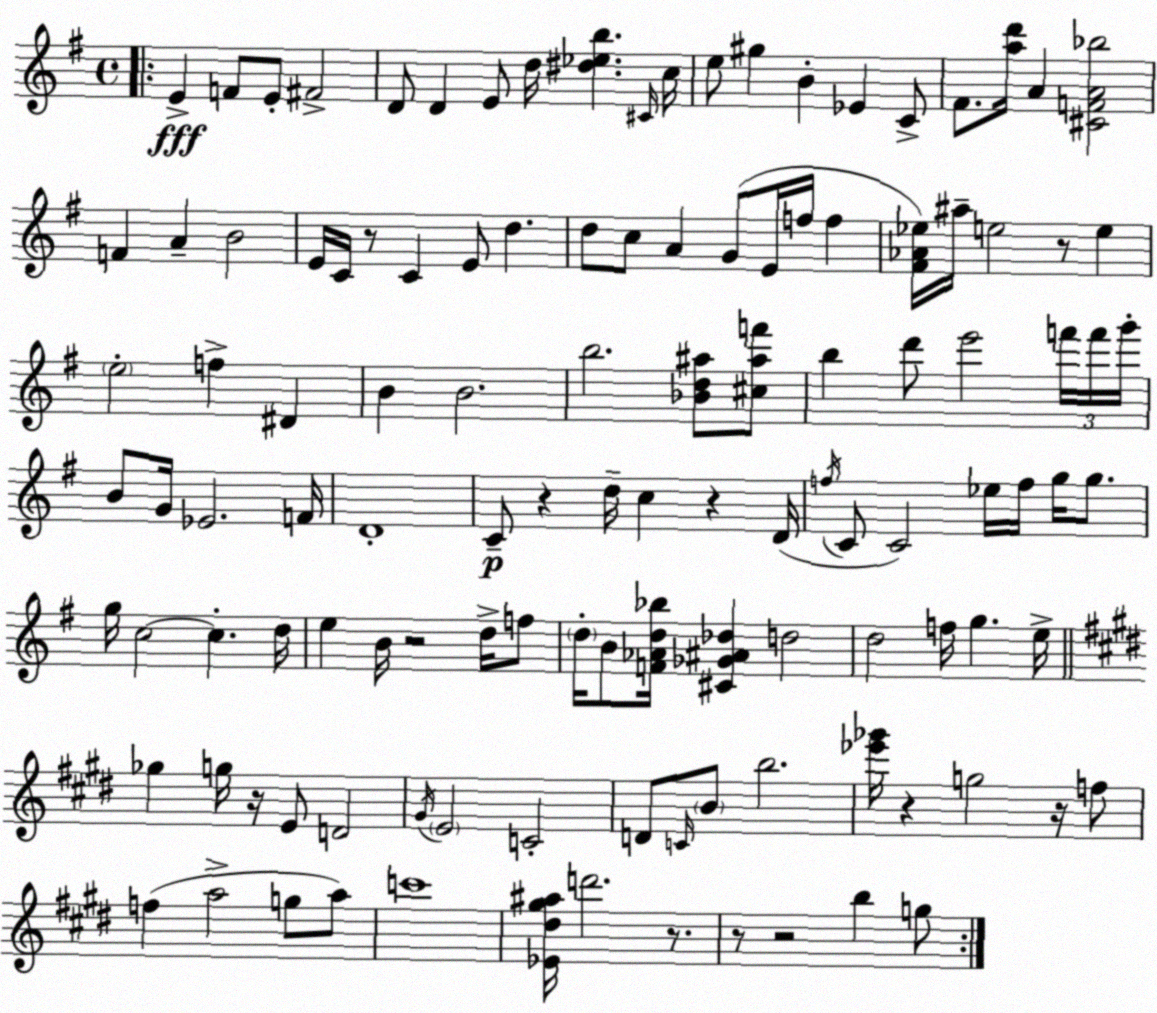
X:1
T:
M:C
L:1/8
K:G
|: !fff!!accent!E2 =F .E !accent!^F4 | D D2 E d/2 [^d_eb]3 {^C/2} =c/2 | e ^g2 .B2 _E2 !accent!C | F3/2 [ad']/2 A2 [^C=FA_b]4 |
=F2 !tenuto!A2 B4 | E/2 C/2 z C2 E d3 | d c A2 (G E/2 =f/2 =f2 | [F_A_e]/2) !tenuto!^a/2 =e4 z =e2 |
.e4 !accent!=f2 ^D2 | B2 B6 | b6 [_Bd^a] [^c^a=f'] | b2 d' e'4 (3=f'/2 =f'/2 .g'/2 |
B G/2 _E6 =F/2 | .D8 | !p!!tenuto!C z2 !tenuto!d/2 c2 z2 (D/2 | {/=f/2} C C4) _e/2 =f/2 g/2 g3/2 |
g/2 c4- .c3 d/2 | e2 B/2 z4 !accent!d/2 =f | .d/2 B [=F_Ad_b]/2 [^C_G^A_d]2 =d4 | d4 =f/2 g3 !accent!e/2 ||
K:E
_g2 =g/2 z/2 E =D4 | {/G/2} E4 .=C4 | =D {=C/2} B b6 | [_e'_g']/2 z2 =g4 z/2 =f |
(=f2 !accent!a4 =g a) | =c'8 | [_Edg^a]/2 =d'6 z3/2 | z z4 b2 =g :|